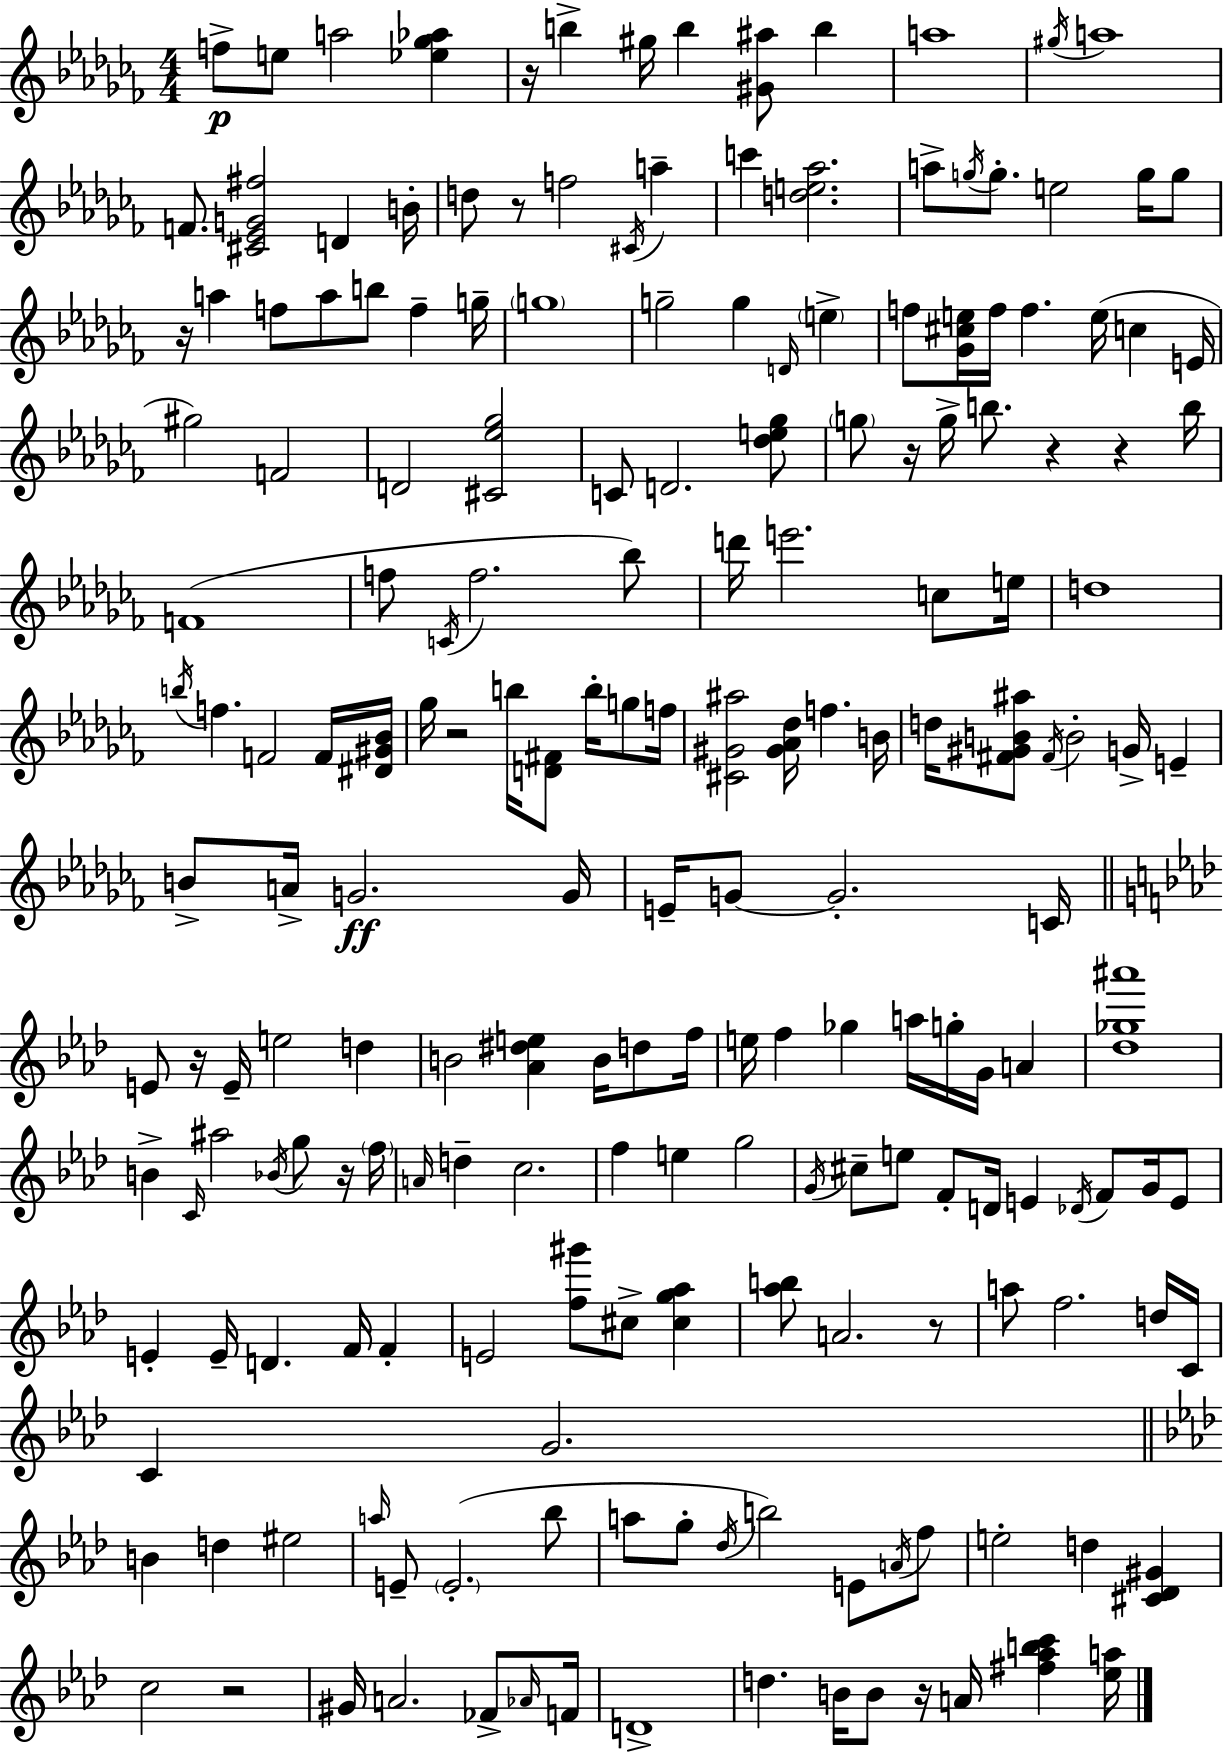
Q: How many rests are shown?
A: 12